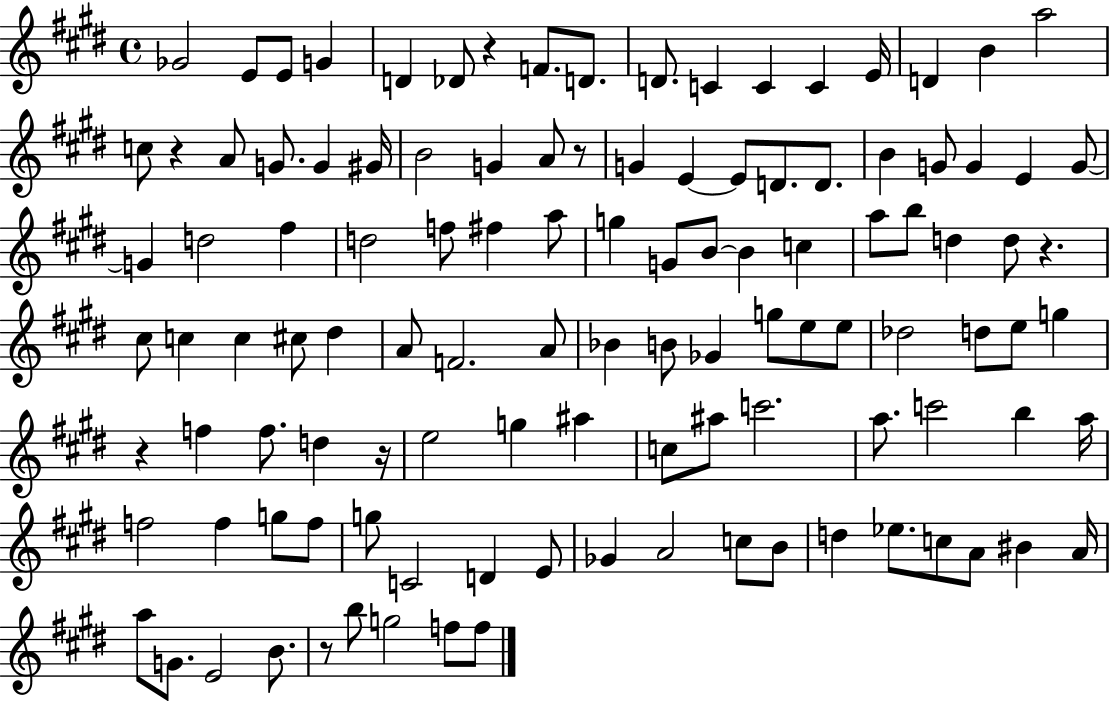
{
  \clef treble
  \time 4/4
  \defaultTimeSignature
  \key e \major
  ges'2 e'8 e'8 g'4 | d'4 des'8 r4 f'8. d'8. | d'8. c'4 c'4 c'4 e'16 | d'4 b'4 a''2 | \break c''8 r4 a'8 g'8. g'4 gis'16 | b'2 g'4 a'8 r8 | g'4 e'4~ e'8 d'8. d'8. | b'4 g'8 g'4 e'4 g'8~ | \break g'4 d''2 fis''4 | d''2 f''8 fis''4 a''8 | g''4 g'8 b'8~ b'4 c''4 | a''8 b''8 d''4 d''8 r4. | \break cis''8 c''4 c''4 cis''8 dis''4 | a'8 f'2. a'8 | bes'4 b'8 ges'4 g''8 e''8 e''8 | des''2 d''8 e''8 g''4 | \break r4 f''4 f''8. d''4 r16 | e''2 g''4 ais''4 | c''8 ais''8 c'''2. | a''8. c'''2 b''4 a''16 | \break f''2 f''4 g''8 f''8 | g''8 c'2 d'4 e'8 | ges'4 a'2 c''8 b'8 | d''4 ees''8. c''8 a'8 bis'4 a'16 | \break a''8 g'8. e'2 b'8. | r8 b''8 g''2 f''8 f''8 | \bar "|."
}